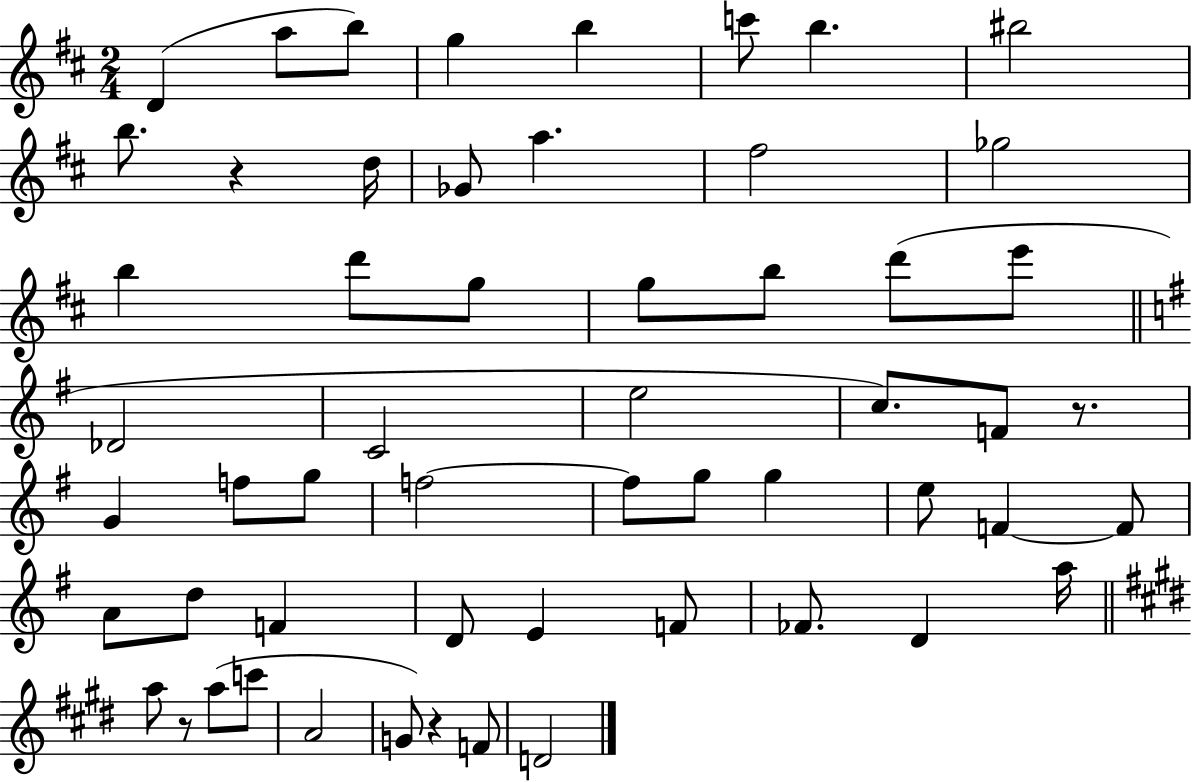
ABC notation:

X:1
T:
M:2/4
L:1/8
K:D
(D2 a b) | g2 b2 | =c' b3 | ^b4 |
b3/2 z2 d/2 | _G a3 | f4 | _g4 |
b2 d' g | g b (d' e' ||
K:Em
_D4 | C4 | e4 | c3/2) =F z3/2 |
G2 =f g | =f4- | =f g g2 | e =F2- =F |
A d =F2 | D E2 =F | _F3/2 D2 a/2 ||
K:E
a z (a =c' | A4 | =G) z2 =F | =D4 |]